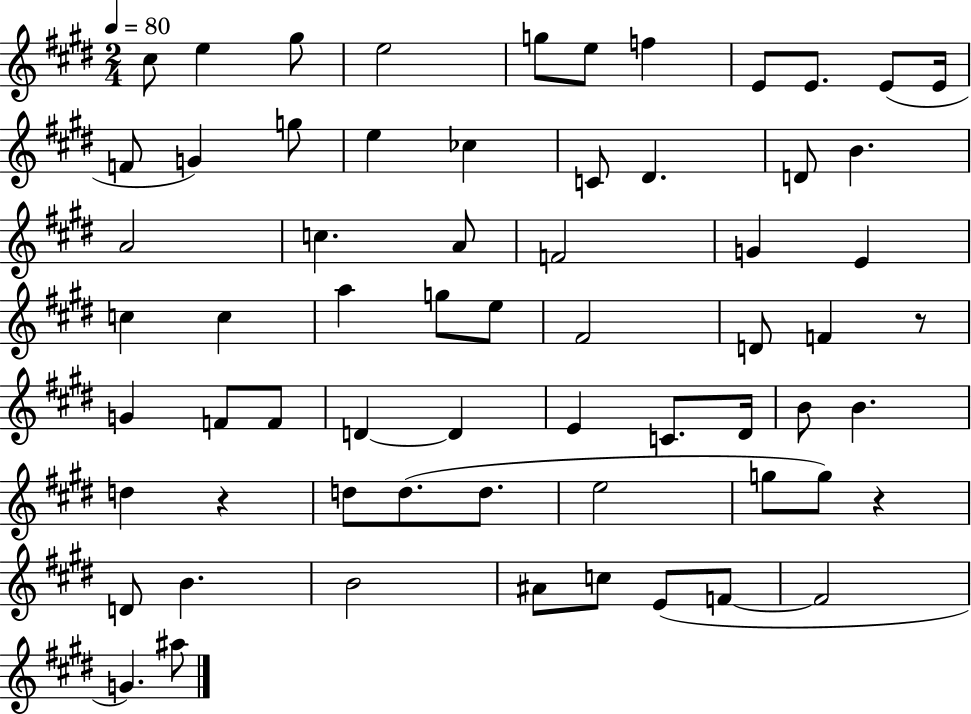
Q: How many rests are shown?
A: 3